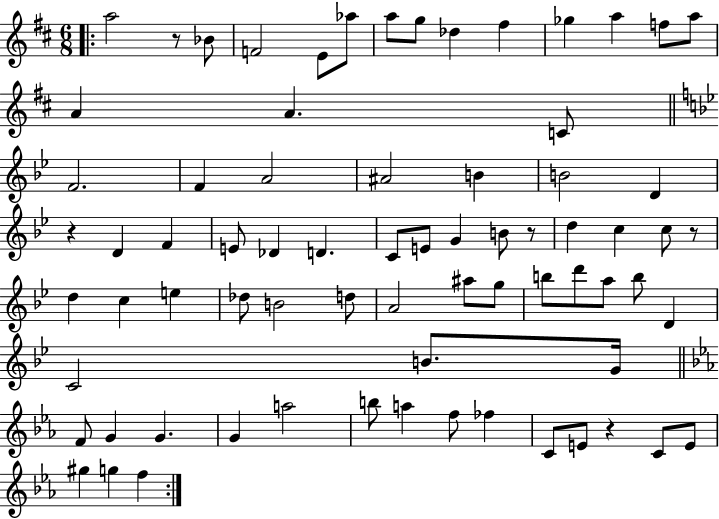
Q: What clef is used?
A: treble